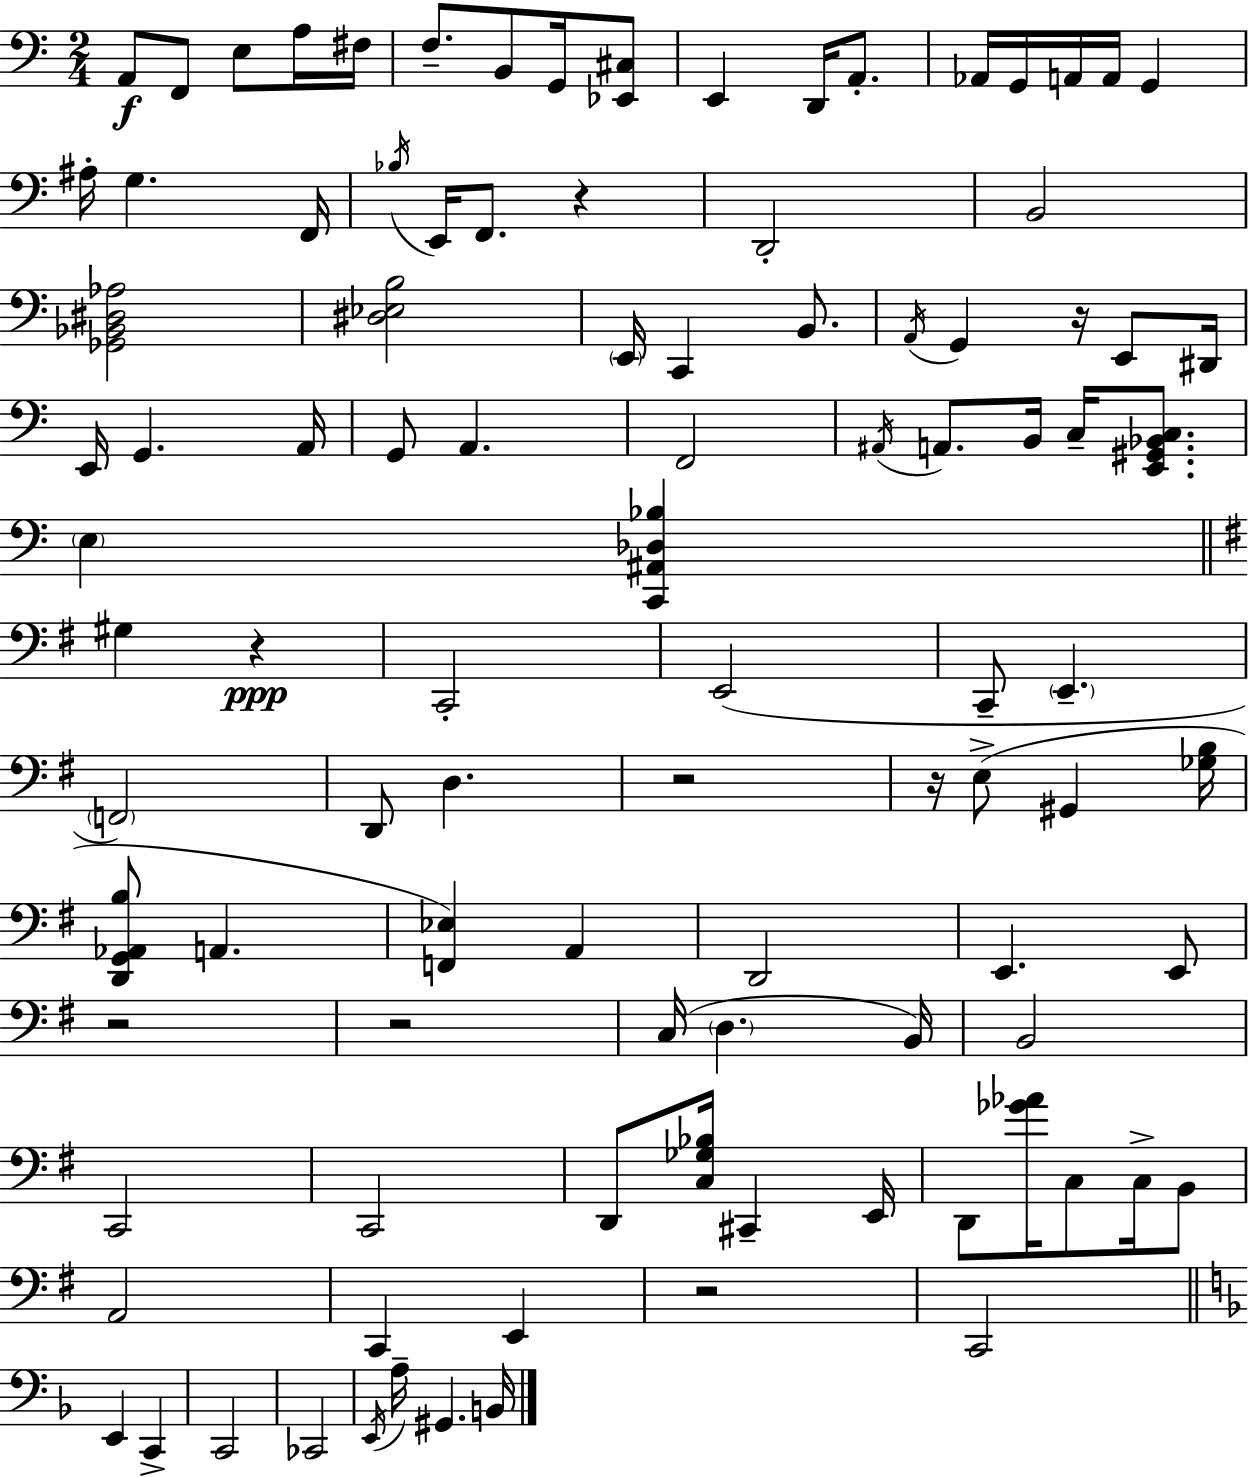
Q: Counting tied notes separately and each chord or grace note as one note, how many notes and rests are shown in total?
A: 100